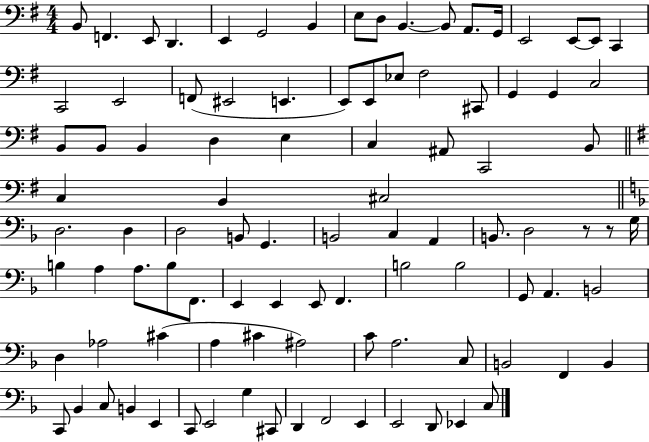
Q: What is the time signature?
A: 4/4